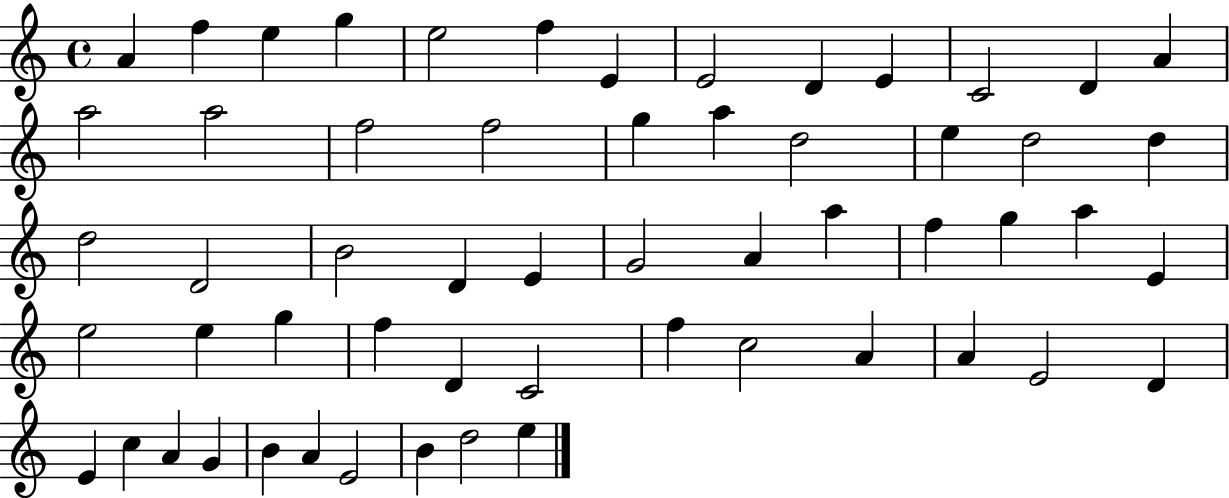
X:1
T:
M:C
L:1/8
K:C
A2 f2 e2 g2 | e4 f2 E2 | E4 D2 E2 | C4 D2 A2 |
a4 a4 | f4 f4 | g2 a2 d4 | e2 d4 d2 |
d4 D4 | B4 D2 E2 | G4 A2 a2 | f2 g2 a2 E2 |
e4 e2 g2 | f2 D2 C4 | f2 c4 A2 | A2 E4 D2 |
E2 c2 A2 G2 | B2 A2 E4 | B2 d4 e2 |]